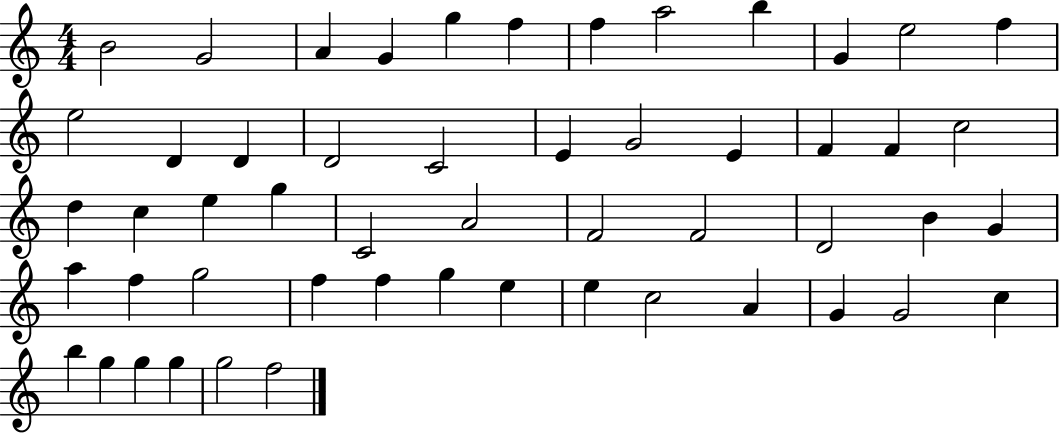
{
  \clef treble
  \numericTimeSignature
  \time 4/4
  \key c \major
  b'2 g'2 | a'4 g'4 g''4 f''4 | f''4 a''2 b''4 | g'4 e''2 f''4 | \break e''2 d'4 d'4 | d'2 c'2 | e'4 g'2 e'4 | f'4 f'4 c''2 | \break d''4 c''4 e''4 g''4 | c'2 a'2 | f'2 f'2 | d'2 b'4 g'4 | \break a''4 f''4 g''2 | f''4 f''4 g''4 e''4 | e''4 c''2 a'4 | g'4 g'2 c''4 | \break b''4 g''4 g''4 g''4 | g''2 f''2 | \bar "|."
}